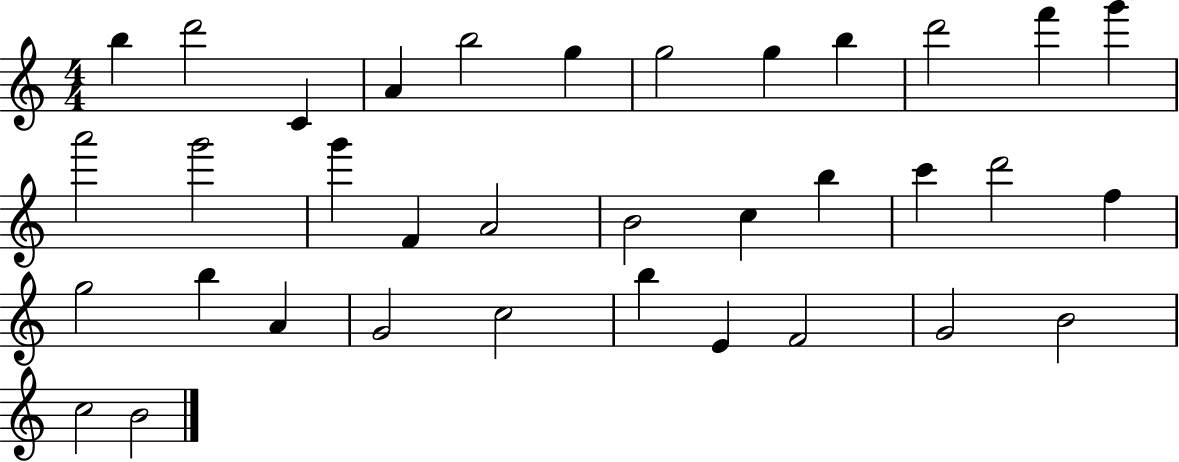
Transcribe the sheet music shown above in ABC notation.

X:1
T:
M:4/4
L:1/8
K:C
b2 d'4 C2 | A2 b4 g2 | g4 g2 b2 | d'4 f'2 g'2 |
a'4 g'4 | g'2 F2 A4 | B4 c2 b2 | c'2 d'4 f2 |
g4 b2 A2 | G4 c4 | b2 E2 F4 | G4 B4 |
c4 B4 |]